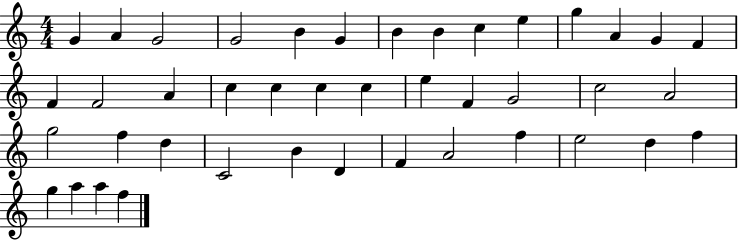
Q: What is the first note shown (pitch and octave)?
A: G4